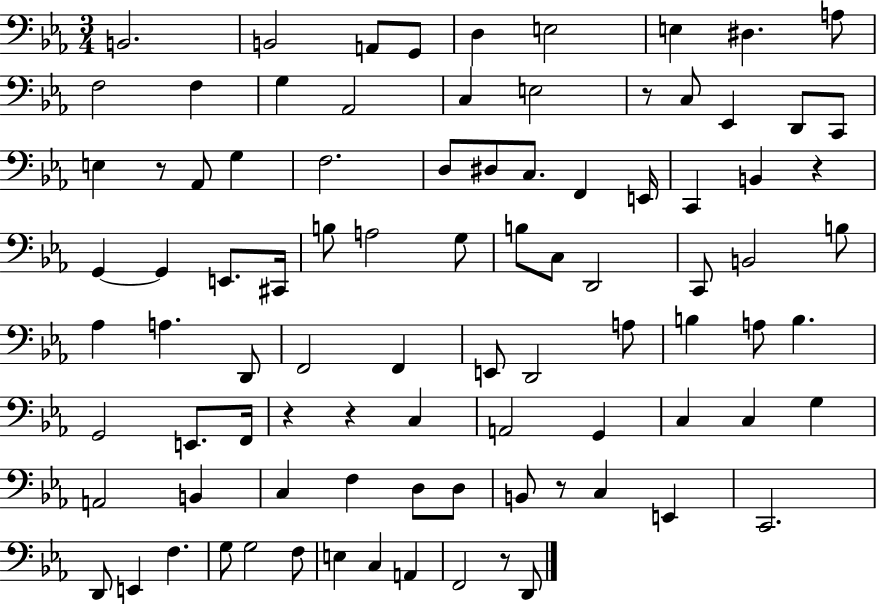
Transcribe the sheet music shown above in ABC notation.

X:1
T:
M:3/4
L:1/8
K:Eb clef=bass
=B,,6 | =B,,4 =A,, G,, | D,2 =E,4 | =E,2 ^D,3 =A, |
F,4 F,2 | G,2 A,,4 | C,2 =E,4 | z C, E,,2 D,, C,, |
=E,2 z A,, G,2 | F,6 | D, ^D, C,3/2 F,,2 =E,,/2 | C,,2 =B,,2 z2 |
G,,2- G,,2 =E,,3/2 ^C,,/2 | =B, =A,4 G, | =B, C, D,,4 | C,, =B,,4 =B, |
A,2 =A,3 D,, | F,,4 F,,2 | =E,, D,,4 =A, | =B,2 =A, =B,3 |
G,,4 =E,,3/2 F,,/2 | z2 z2 C,2 | =A,,4 G,,2 | C,2 C,2 G,2 |
=A,,4 =B,,2 | C,2 F,2 D, D, | =B,, z C,2 =E,,2 | C,,6 |
D,, =E,,2 F,3 | G, G,4 F, | =E,2 C,2 =A,,2 | F,,4 z D,, |]